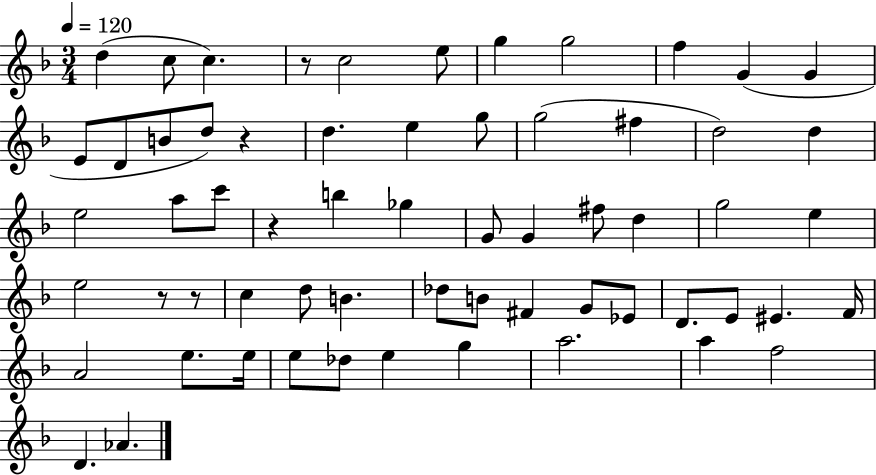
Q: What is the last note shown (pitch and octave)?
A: Ab4